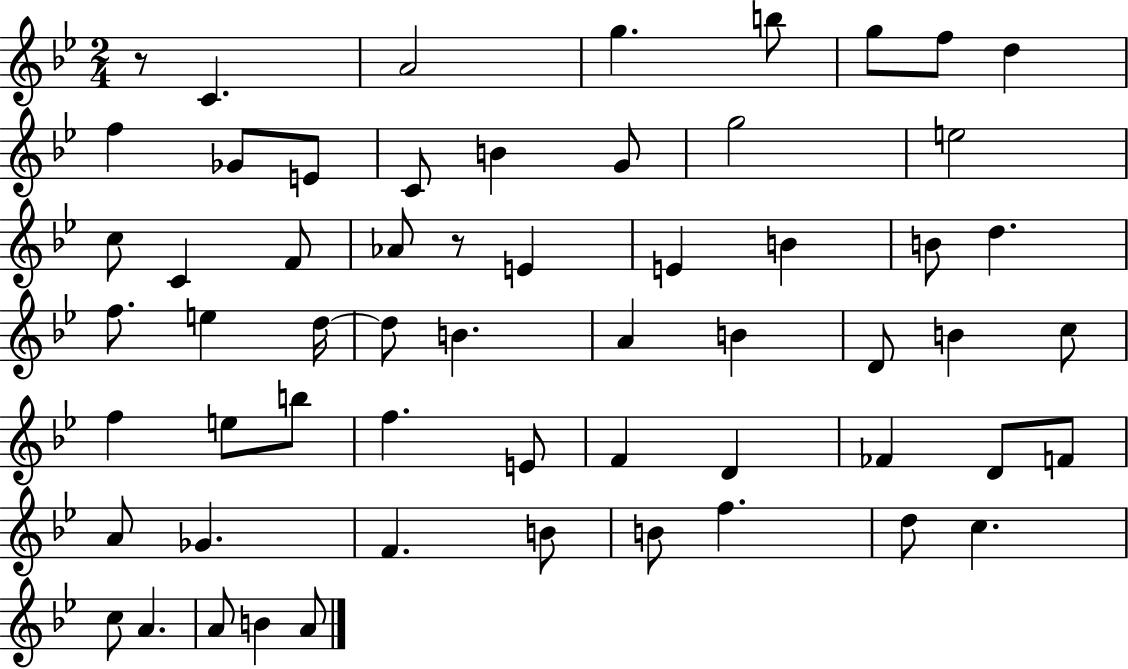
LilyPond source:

{
  \clef treble
  \numericTimeSignature
  \time 2/4
  \key bes \major
  r8 c'4. | a'2 | g''4. b''8 | g''8 f''8 d''4 | \break f''4 ges'8 e'8 | c'8 b'4 g'8 | g''2 | e''2 | \break c''8 c'4 f'8 | aes'8 r8 e'4 | e'4 b'4 | b'8 d''4. | \break f''8. e''4 d''16~ | d''8 b'4. | a'4 b'4 | d'8 b'4 c''8 | \break f''4 e''8 b''8 | f''4. e'8 | f'4 d'4 | fes'4 d'8 f'8 | \break a'8 ges'4. | f'4. b'8 | b'8 f''4. | d''8 c''4. | \break c''8 a'4. | a'8 b'4 a'8 | \bar "|."
}